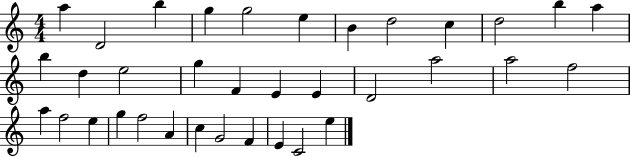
X:1
T:
M:4/4
L:1/8
K:C
a2 D4 b2 | g2 g4 e2 | B2 d4 c2 | d4 b2 a2 |
b2 d2 e4 | g2 F2 E2 E2 | D4 a4 | a4 f4 |
a2 f4 e2 | g2 f4 A2 | c2 G4 F2 | E2 C4 e2 |]